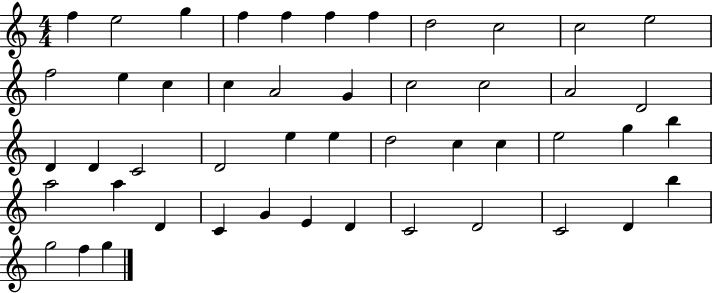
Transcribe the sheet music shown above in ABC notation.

X:1
T:
M:4/4
L:1/8
K:C
f2 e4 g2 | f2 f2 f2 f2 | d4 c4 | c4 e4 |
f4 e2 c2 | c2 A4 G2 | c4 c4 | A4 D4 |
D2 D2 C4 | D4 e2 e2 | d4 c2 c2 | e4 g2 b2 |
a4 a2 D2 | C2 G2 E2 D2 | C4 D4 | C4 D2 b2 |
g4 f2 g2 |]